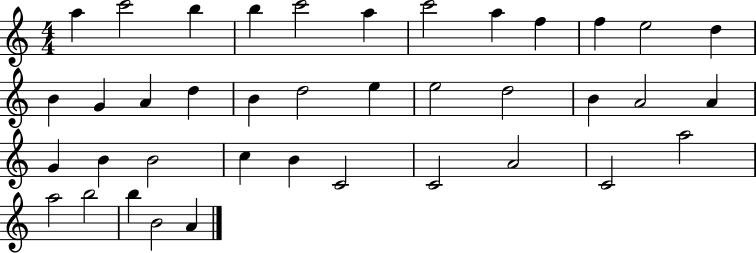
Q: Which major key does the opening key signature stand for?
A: C major